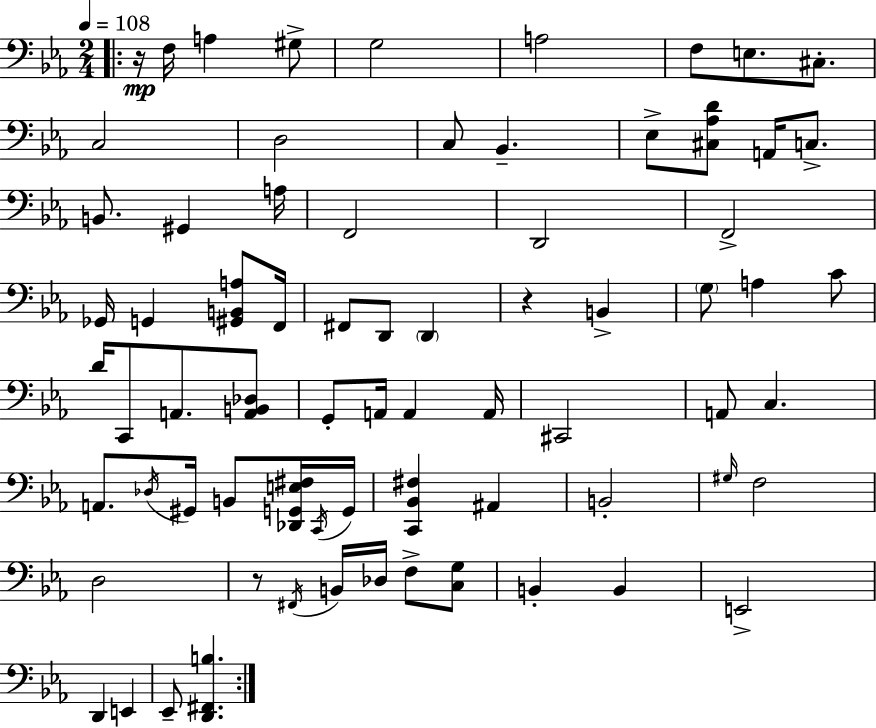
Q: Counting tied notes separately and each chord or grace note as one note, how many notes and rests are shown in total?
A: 72